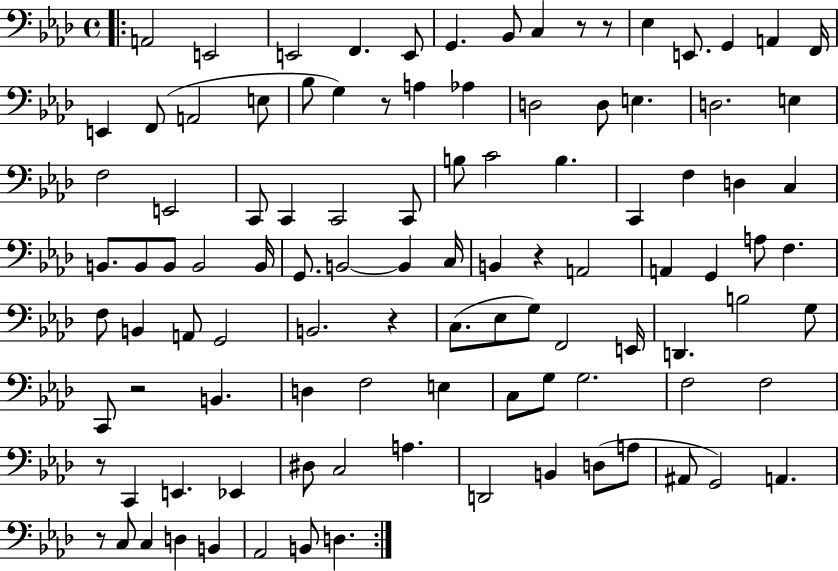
{
  \clef bass
  \time 4/4
  \defaultTimeSignature
  \key aes \major
  \repeat volta 2 { \bar ".|:" a,2 e,2 | e,2 f,4. e,8 | g,4. bes,8 c4 r8 r8 | ees4 e,8. g,4 a,4 f,16 | \break e,4 f,8( a,2 e8 | bes8 g4) r8 a4 aes4 | d2 d8 e4. | d2. e4 | \break f2 e,2 | c,8 c,4 c,2 c,8 | b8 c'2 b4. | c,4 f4 d4 c4 | \break b,8. b,8 b,8 b,2 b,16 | g,8. b,2~ b,4 c16 | b,4 r4 a,2 | a,4 g,4 a8 f4. | \break f8 b,4 a,8 g,2 | b,2. r4 | c8.( ees8 g8) f,2 e,16 | d,4. b2 g8 | \break c,8 r2 b,4. | d4 f2 e4 | c8 g8 g2. | f2 f2 | \break r8 c,4 e,4. ees,4 | dis8 c2 a4. | d,2 b,4 d8( a8 | ais,8 g,2) a,4. | \break r8 c8 c4 d4 b,4 | aes,2 b,8 d4. | }
}